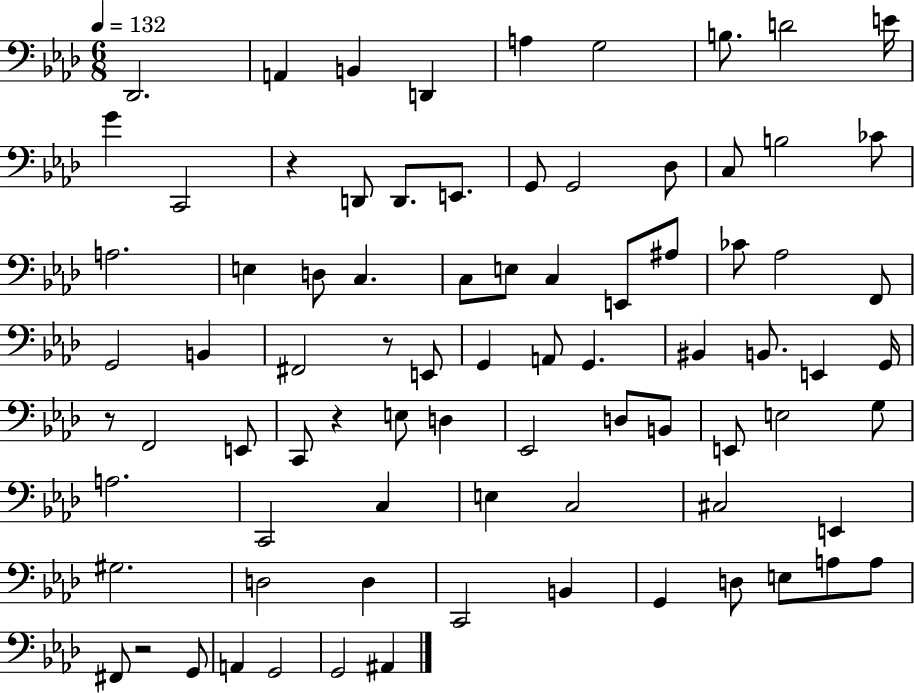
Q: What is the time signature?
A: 6/8